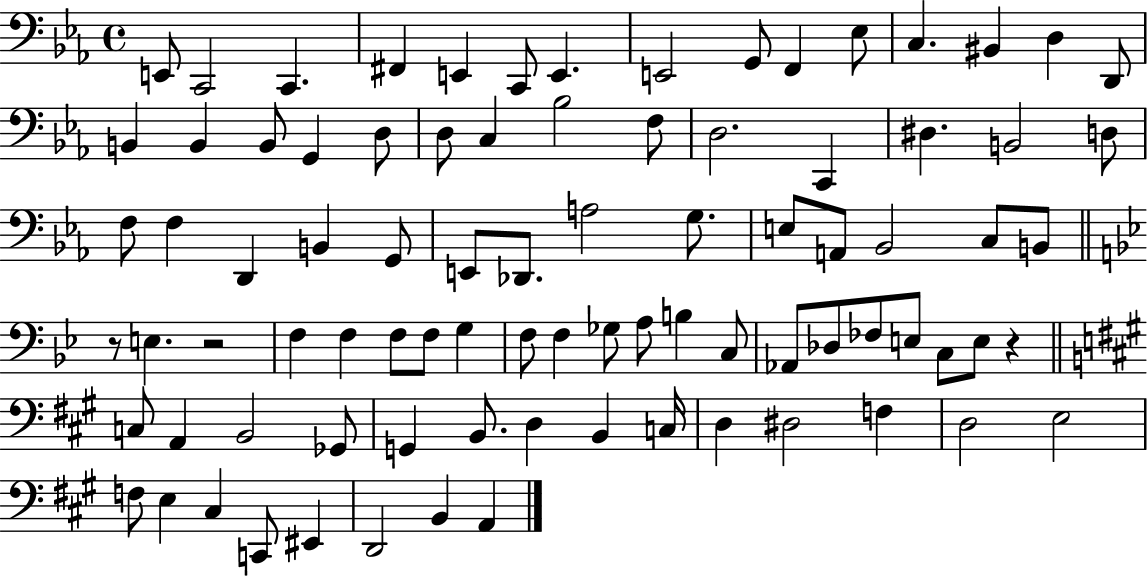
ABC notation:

X:1
T:
M:C
L:1/8
K:Eb clef=bass
=E,, C,,4 C,,3 | ^F,,2 =E,,2 C,, =E,,3 | =E,,4 G,, F,,2 _E, | C,3 ^B,,2 D,2 D,, |
=B,,2 =B,,2 =B,, G,,2 D, | D, C,2 B,4 F, | D,6 C,,2 | ^D,3 =B,,4 =D, |
F, F,2 D,,2 =B,,2 G,, | =E,, _D,,3/2 =A,4 G,3/2 | =E, =A,, B,,4 C, =B,, ||
K:Bb clef=bass
z =E,3 z4 | F,2 F,2 F, F, G,2 | F, F,2 _G, A, =B,2 C, | _A,, _D, _F, =E, C, =E, z2 ||
K:A clef=bass
=C, A,,2 B,,4 _G,, | =G,,2 B,,3/2 D,2 B,,2 =C,/2 | D,2 ^D,4 =F,2 | D,4 E,4 |
=F, E,2 C,2 =C,, ^E,,2 | D,,4 B,,2 A,,2 |]